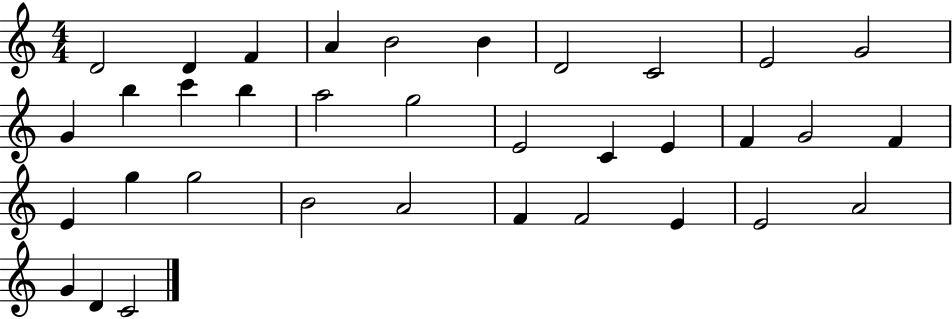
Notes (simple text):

D4/h D4/q F4/q A4/q B4/h B4/q D4/h C4/h E4/h G4/h G4/q B5/q C6/q B5/q A5/h G5/h E4/h C4/q E4/q F4/q G4/h F4/q E4/q G5/q G5/h B4/h A4/h F4/q F4/h E4/q E4/h A4/h G4/q D4/q C4/h